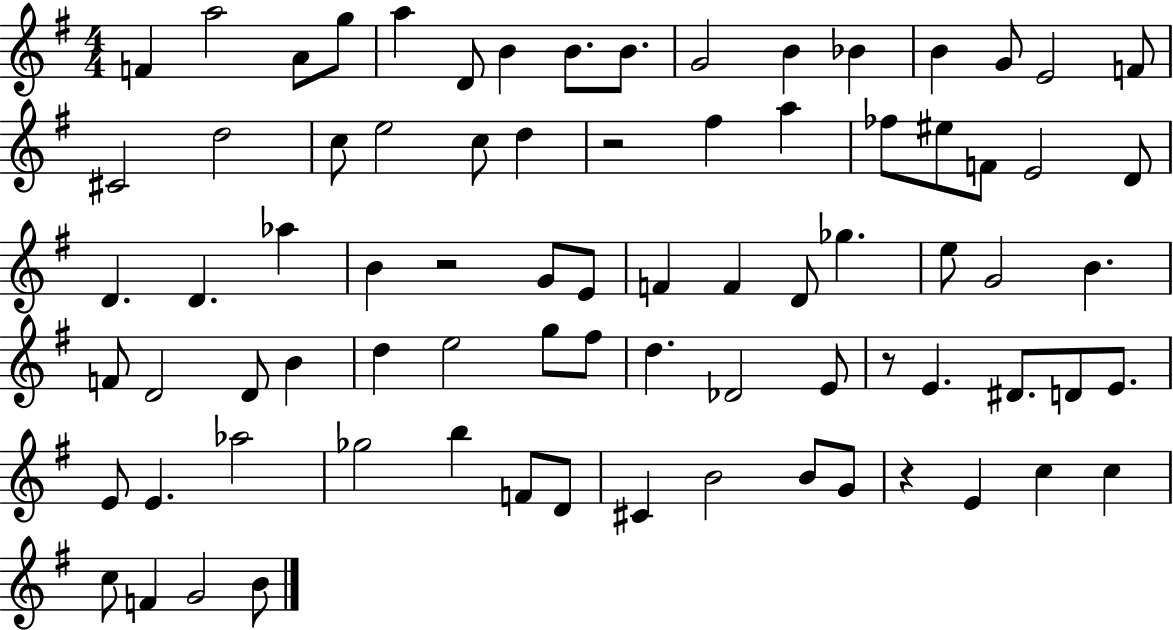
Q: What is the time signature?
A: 4/4